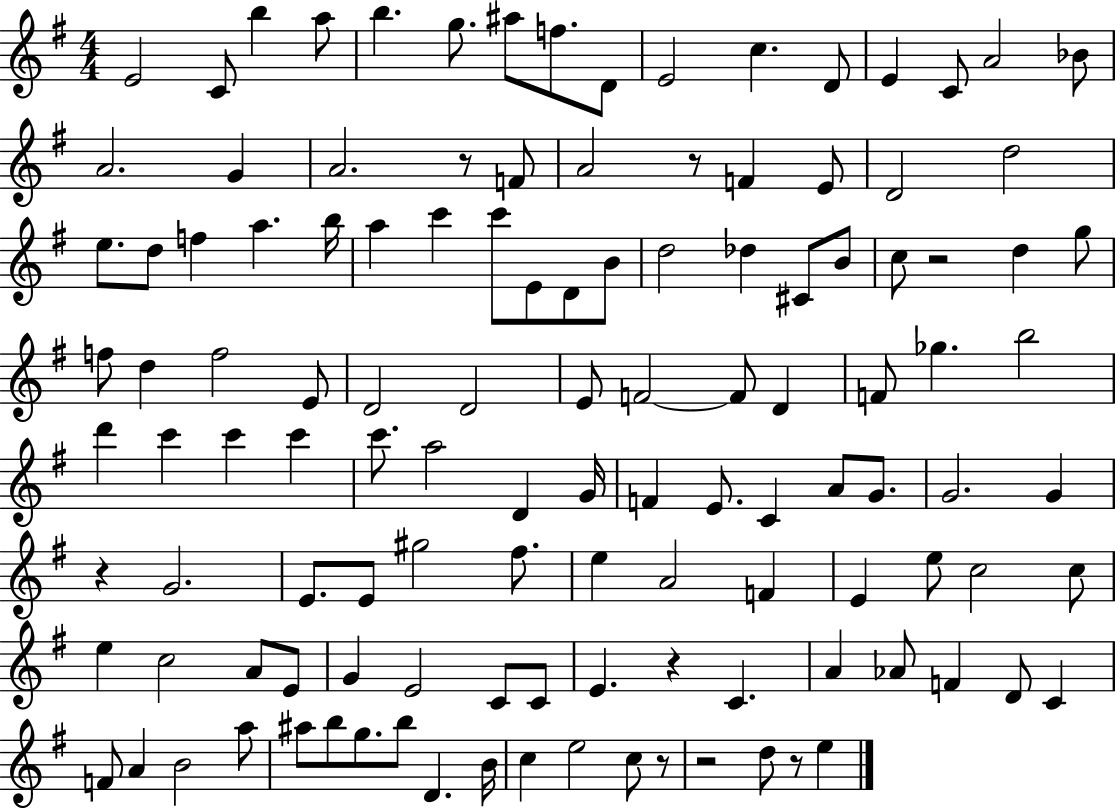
X:1
T:
M:4/4
L:1/8
K:G
E4 C b2 a | b3 g3/2 ^a =f3/2 D | E4 c3 D | E2 C A4 _B |
A6 G2 | A6 z =F | A4 z =F2 E | D4 d4 |
e3/2 d =f2 a3 b/2 | a2 c'2 c' E D B | d4 _d2 ^C B | c z4 d2 g |
=f d2 =f4 E | D4 D4 | E =F4- =F D2 | =F _g3 b4 |
d'2 c'2 c'2 c'2 | c'3/2 a4 D2 G/2 | =F2 E3/2 C2 A G3/2 | G6 G2 |
z2 G6 | E3/2 E ^g4 f3/2 | e2 A4 =F2 | E2 e c4 c |
e2 c4 A E | G2 E4 C C | E3 z2 C3 | A2 _A =F2 D C2 |
=F A2 B4 a | ^a b g3/2 b D3 B/2 | c2 e4 c z | z4 d z e2 |]